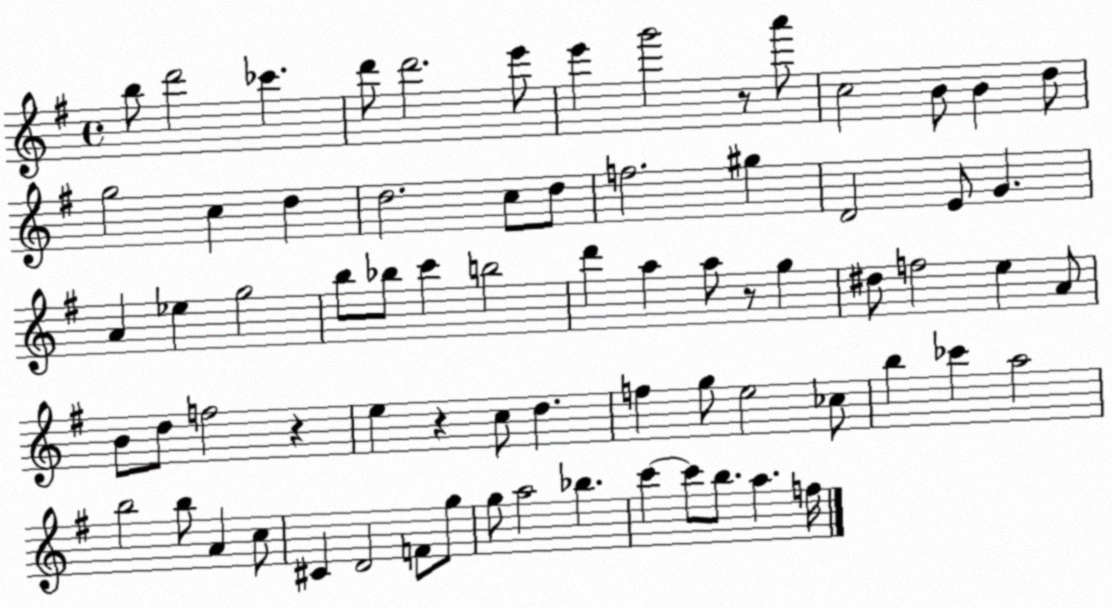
X:1
T:
M:C
L:1/8
K:G
b d'4 _c'3 | d' d'6 e' | e'2 g'4 z a' | c4 B B2 d |
g4 c2 d2 | d6 c d | =f6 ^g2 | D4 E G3 |
A2 _e2 g4 | b _b c'2 =b4 | d'2 a2 a z g2 | ^d =f4 e2 A |
B d =f4 z2 | e2 z2 c d3 | =f2 g e4 _c | b2 _c'2 a4 |
b4 b A2 c | ^C2 D4 =F g | g a4 _b3 | c'2- c' b3/2 a3 =f/2 |]